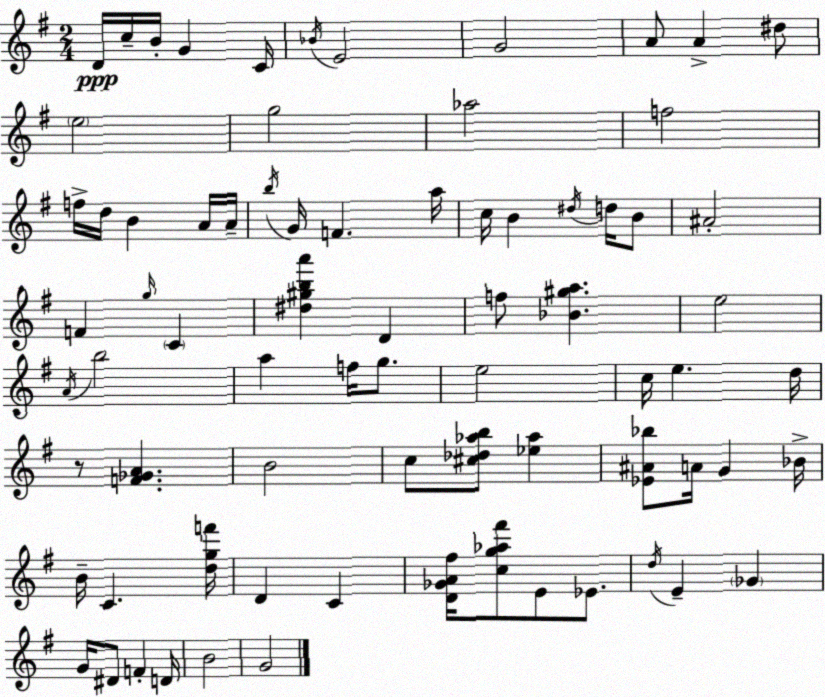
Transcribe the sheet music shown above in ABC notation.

X:1
T:
M:2/4
L:1/8
K:G
!ppp!D/2 !tenuto!c/2 .B/2 G2 C/2 | {/_B/2} E4 | G4 | A !accent!A2 ^d |
e4 | g4 | _a4 | =f4 |
!accent!=f/2 d/2 B2 A/2 !tenuto!A/2 | {/b/2} G/2 =F3 a/2 | c/2 B2 {/^d/2} =d/2 B | .^A4 |
=F2 {g/2} C2 | [^d^gba']2 =D2 | =f [_B^ga]3 | e4 |
{/A/2} b4 | a2 =f/2 g3/2 | e4 | c/2 e3 d/2 |
z [=F_GA]3 | B4 | c [^c_d_ab] [_e_a]2 | [_E^A_b] =A/2 G2 !accent!_B/2 |
!tenuto!B/2 C3 [dg=f']/2 | D2 C2 | [D_GAf]/2 [c=g_af'] E _E3/2 | {/d/2} !tenuto!E2 _G2 |
G/2 ^D .=F2 =D/2 | B4 | G4 |]